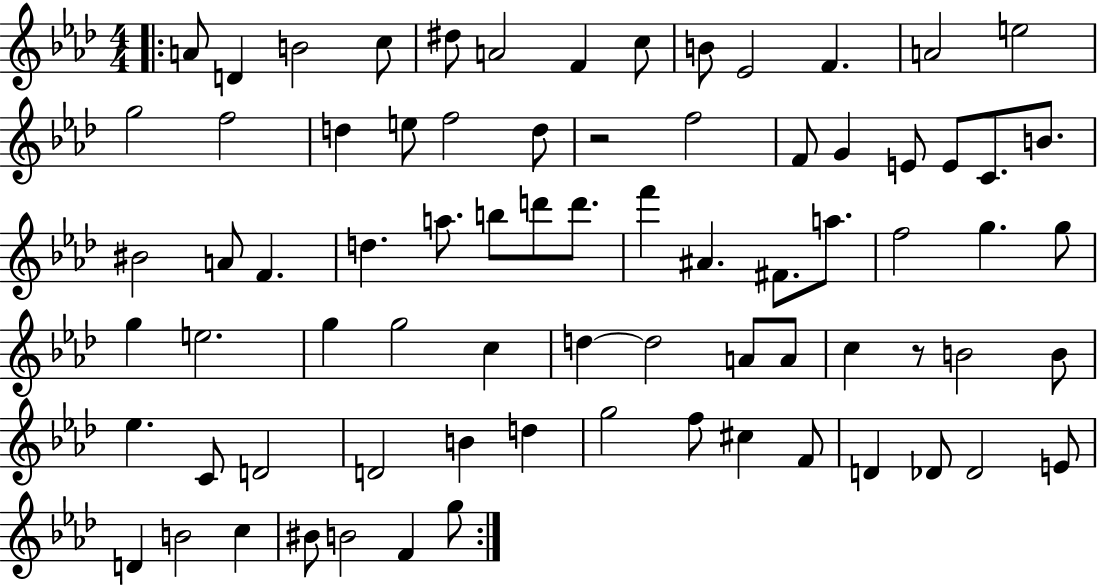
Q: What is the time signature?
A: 4/4